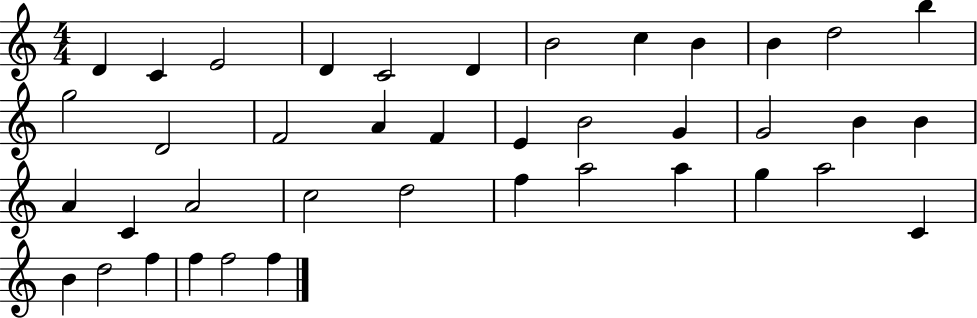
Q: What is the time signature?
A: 4/4